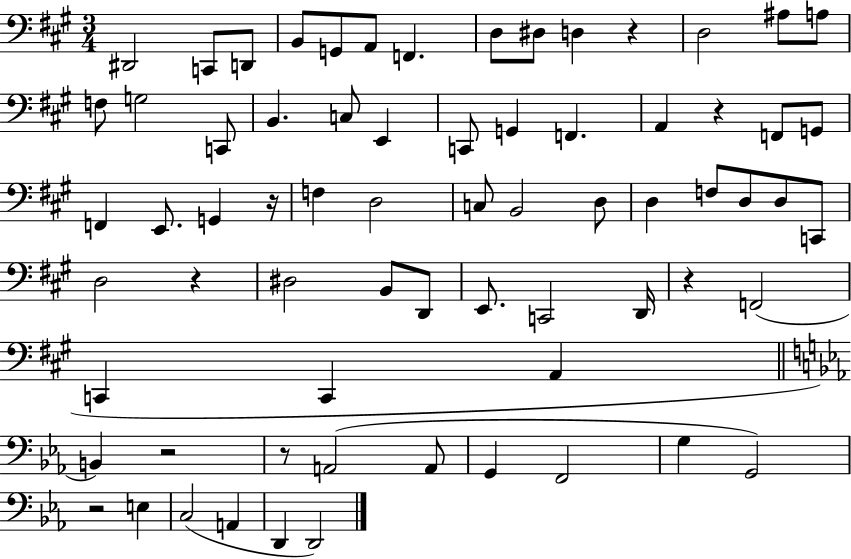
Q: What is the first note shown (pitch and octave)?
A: D#2